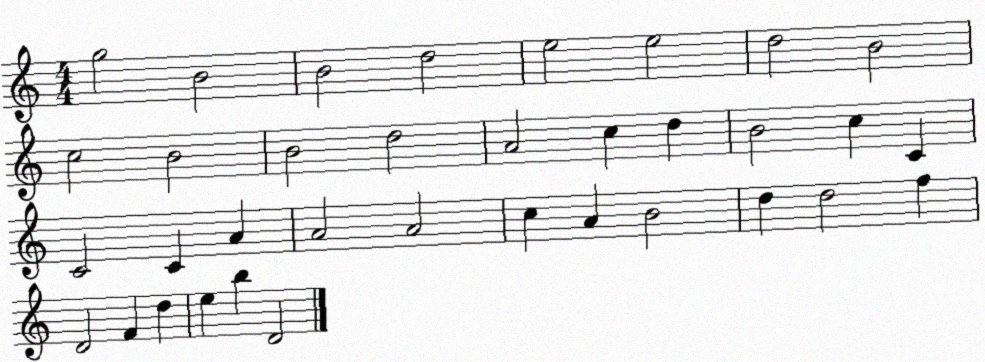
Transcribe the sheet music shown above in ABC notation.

X:1
T:
M:4/4
L:1/8
K:C
g4 B4 | B4 d4 | e4 e4 | d4 B4 |
c4 B4 | B4 d4 | A4 c2 d2 | B4 c2 C2 |
C4 C2 A2 | A4 A4 | c2 A2 B4 | d2 d4 f2 |
D4 F2 d2 | e2 b2 D4 |]